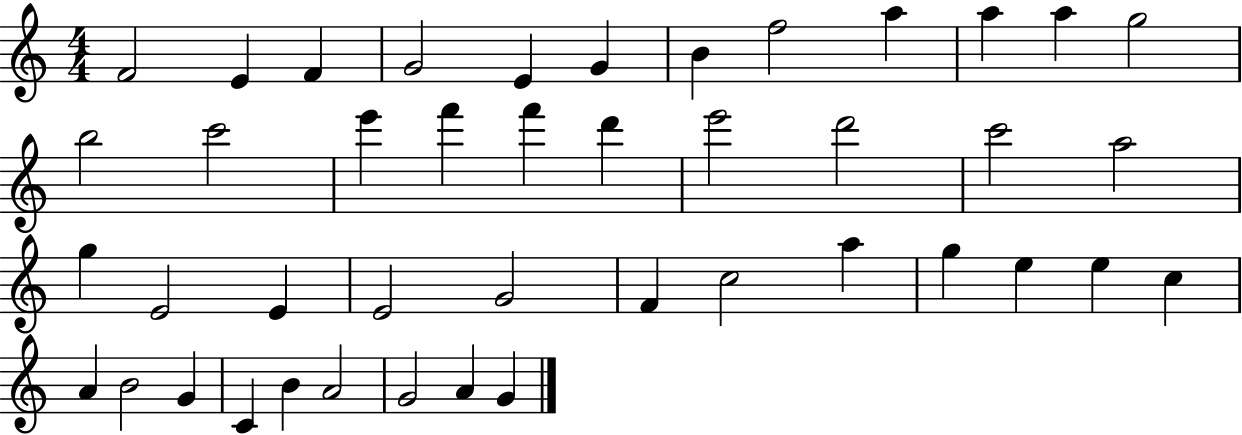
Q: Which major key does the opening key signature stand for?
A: C major